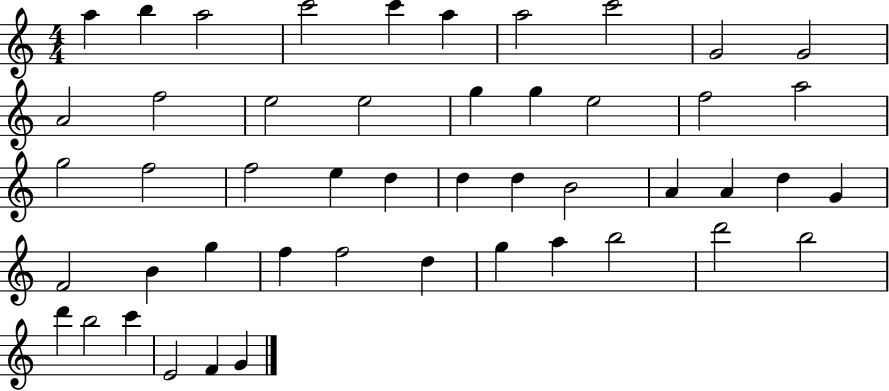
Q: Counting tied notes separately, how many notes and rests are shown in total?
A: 48